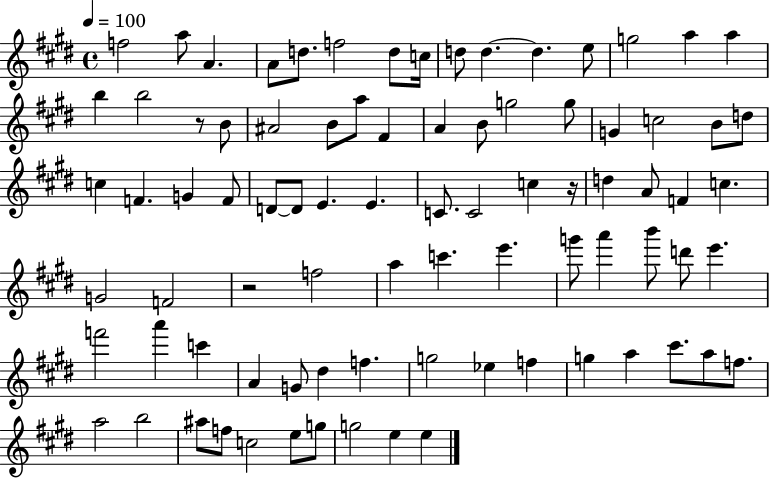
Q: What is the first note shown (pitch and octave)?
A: F5